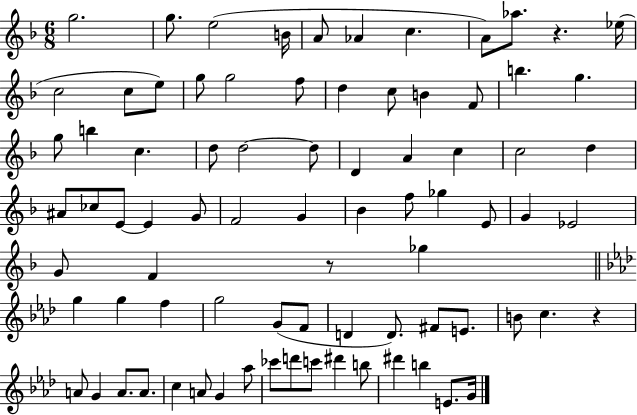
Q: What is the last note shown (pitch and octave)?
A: G4